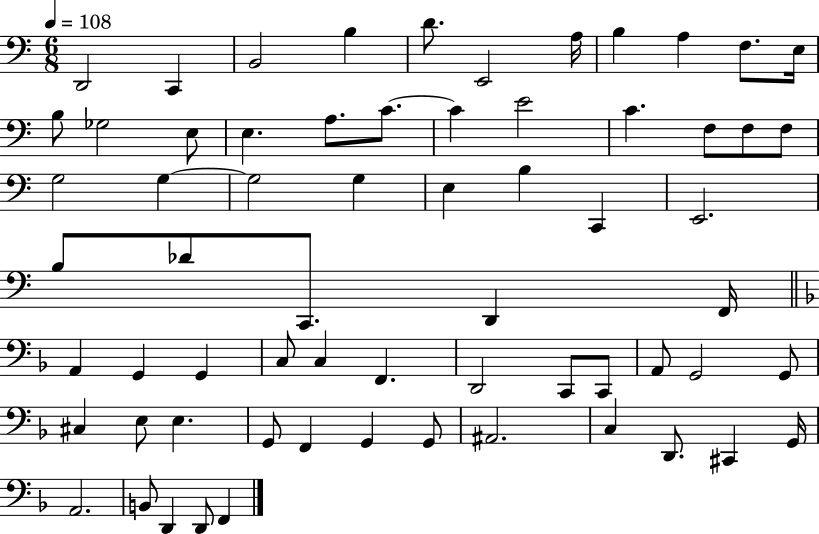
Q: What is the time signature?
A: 6/8